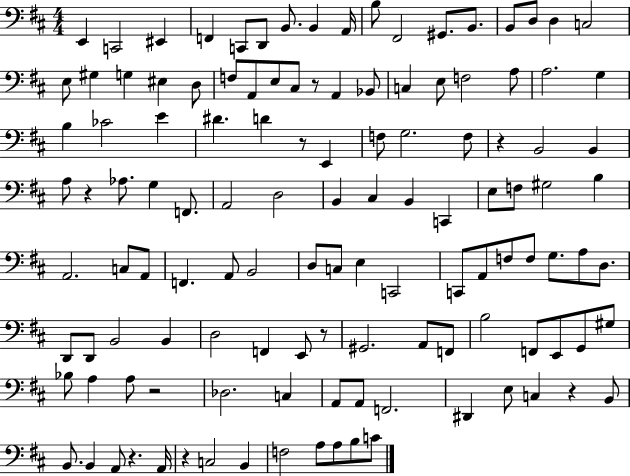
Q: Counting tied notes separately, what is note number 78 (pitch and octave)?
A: D2